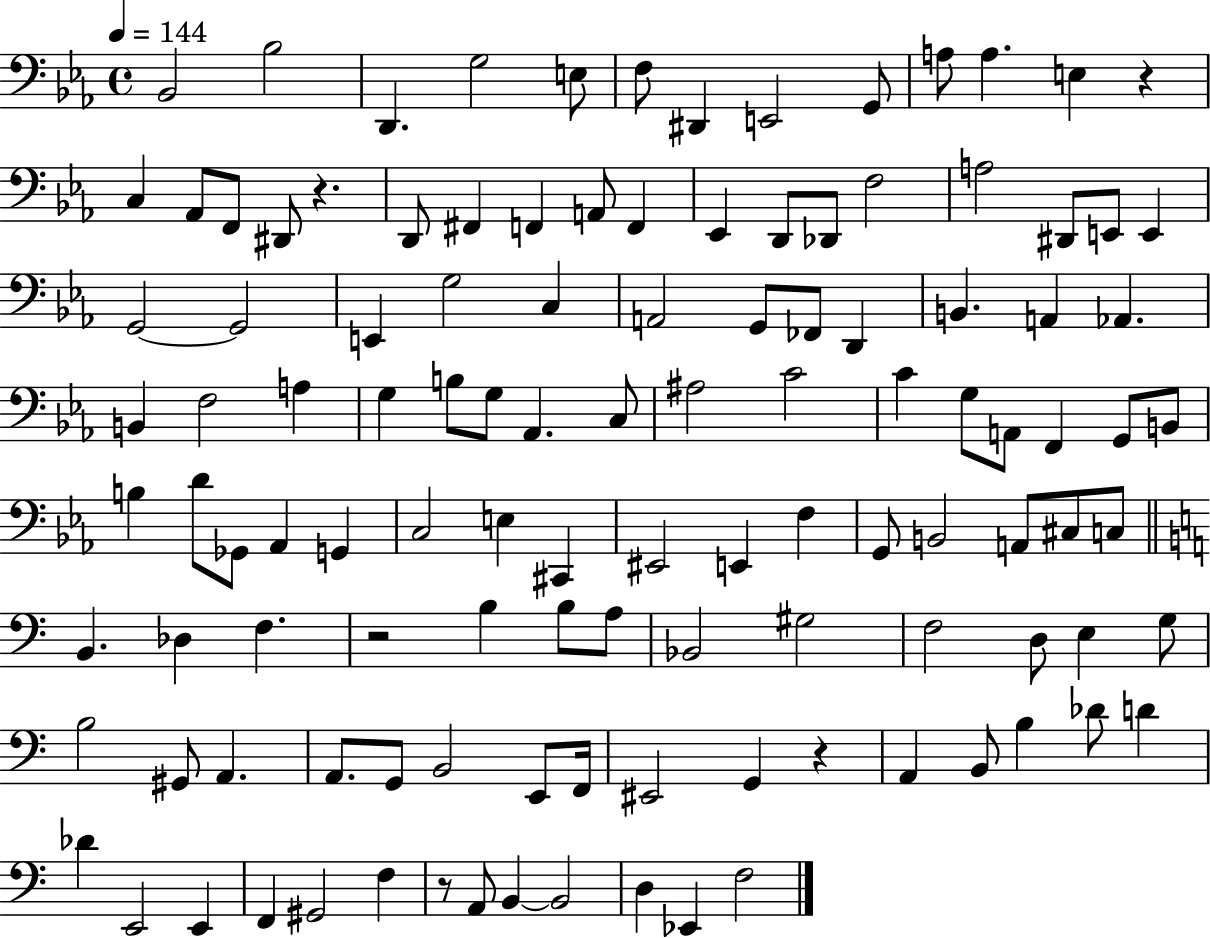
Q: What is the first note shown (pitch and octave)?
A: Bb2